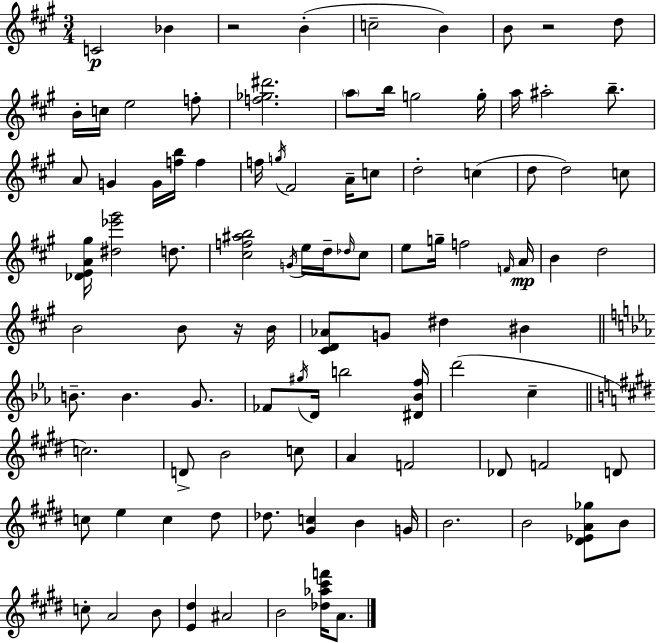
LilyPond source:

{
  \clef treble
  \numericTimeSignature
  \time 3/4
  \key a \major
  c'2\p bes'4 | r2 b'4-.( | c''2-- b'4) | b'8 r2 d''8 | \break b'16-. c''16 e''2 f''8-. | <f'' ges'' dis'''>2. | \parenthesize a''8 b''16 g''2 g''16-. | a''16 ais''2-. b''8.-- | \break a'8 g'4 g'16 <f'' b''>16 f''4 | f''16 \acciaccatura { g''16 } fis'2 a'16-- c''8 | d''2-. c''4( | d''8 d''2) c''8 | \break <des' e' a' gis''>16 <dis'' ees''' gis'''>2 d''8. | <cis'' f'' ais'' b''>2 \acciaccatura { g'16 } e''16 d''16-- \grace { des''16 } cis''8 | e''8 g''16-- f''2 \grace { f'16 } a'16\mp | b'4 d''2 | \break b'2 b'8 r16 b'16 | <cis' d' aes'>8 g'8 dis''4 bis'4 | \bar "||" \break \key c \minor b'8.-- b'4. g'8. | fes'8 \acciaccatura { gis''16 } d'16 b''2 <dis' bes' f''>16 | d'''2( c''4-- | \bar "||" \break \key e \major c''2.) | d'8-> b'2 c''8 | a'4 f'2 | des'8 f'2 d'8 | \break c''8 e''4 c''4 dis''8 | des''8. <gis' c''>4 b'4 g'16 | b'2. | b'2 <dis' ees' a' ges''>8 b'8 | \break c''8-. a'2 b'8 | <e' dis''>4 ais'2 | b'2 <des'' aes'' cis''' f'''>16 a'8. | \bar "|."
}